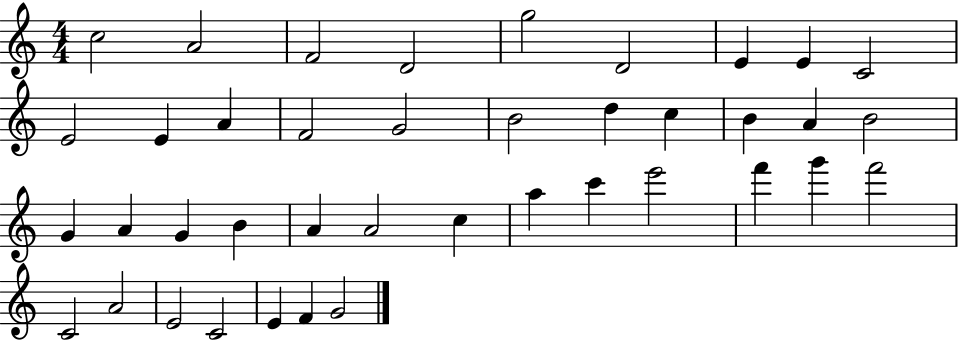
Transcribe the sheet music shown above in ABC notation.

X:1
T:
M:4/4
L:1/8
K:C
c4 A4 | F4 D4 | g4 D4 | E2 E2 C4 |
E4 E2 A2 | F4 G4 | B4 d2 c2 | B2 A2 B4 |
G2 A2 G2 B2 | A2 A4 c2 | a2 c'2 e'4 | f'2 g'2 f'4 |
C4 A4 | E4 C4 | E2 F2 G4 |]